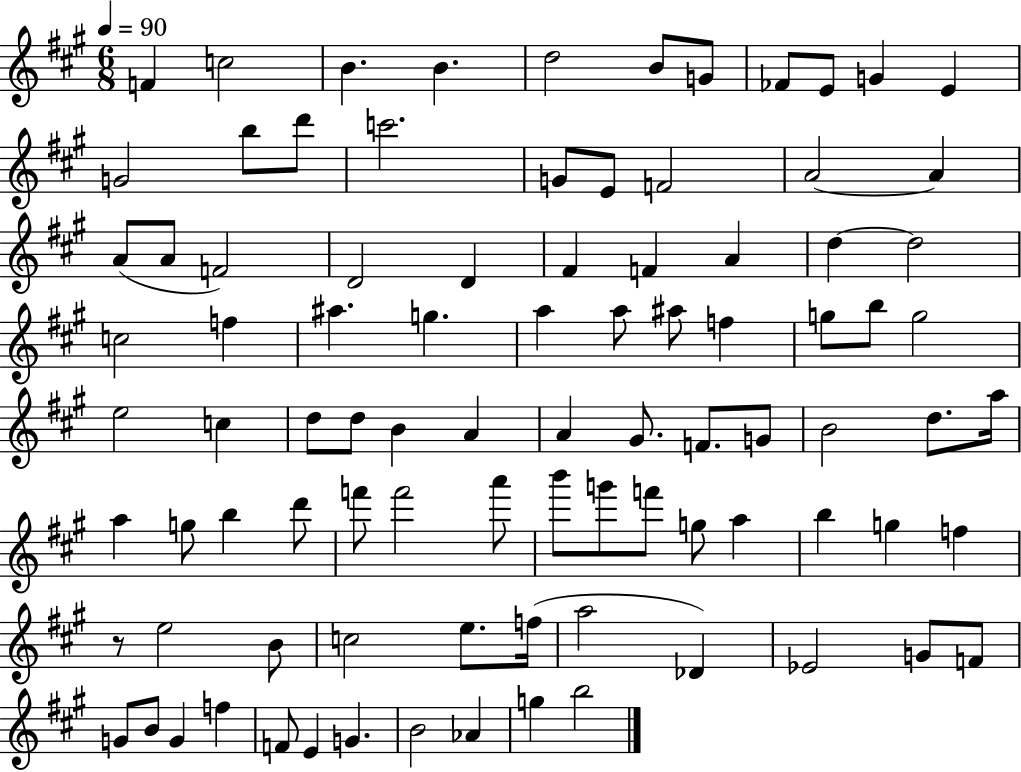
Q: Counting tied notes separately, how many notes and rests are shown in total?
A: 91